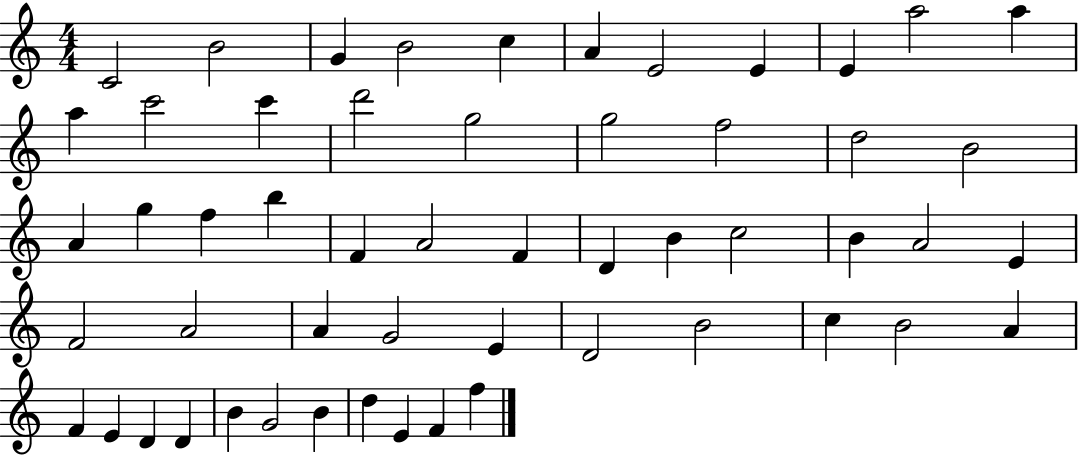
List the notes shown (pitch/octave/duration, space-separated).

C4/h B4/h G4/q B4/h C5/q A4/q E4/h E4/q E4/q A5/h A5/q A5/q C6/h C6/q D6/h G5/h G5/h F5/h D5/h B4/h A4/q G5/q F5/q B5/q F4/q A4/h F4/q D4/q B4/q C5/h B4/q A4/h E4/q F4/h A4/h A4/q G4/h E4/q D4/h B4/h C5/q B4/h A4/q F4/q E4/q D4/q D4/q B4/q G4/h B4/q D5/q E4/q F4/q F5/q